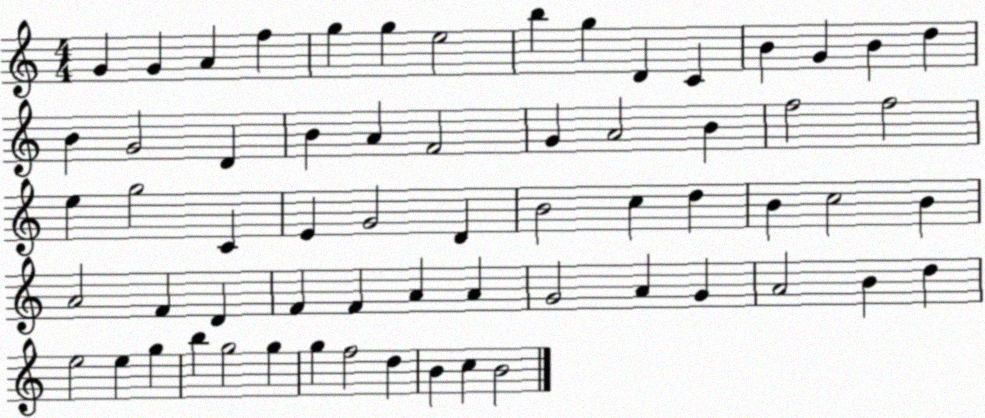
X:1
T:
M:4/4
L:1/8
K:C
G2 G2 A2 f2 | g2 g2 e4 | b2 g2 D2 C2 | B2 G2 B2 d2 |
B2 G4 D2 | B2 A2 F4 | G2 A4 B2 | f4 f4 |
e2 g4 C2 | E2 G4 D2 | B4 c2 d2 | B2 c4 B2 |
A4 F2 D2 | F2 F2 A2 A2 | G4 A2 G2 | A4 B2 d2 |
e4 e2 g2 | b2 g4 g2 | g2 f4 d2 | B2 c2 B4 |]